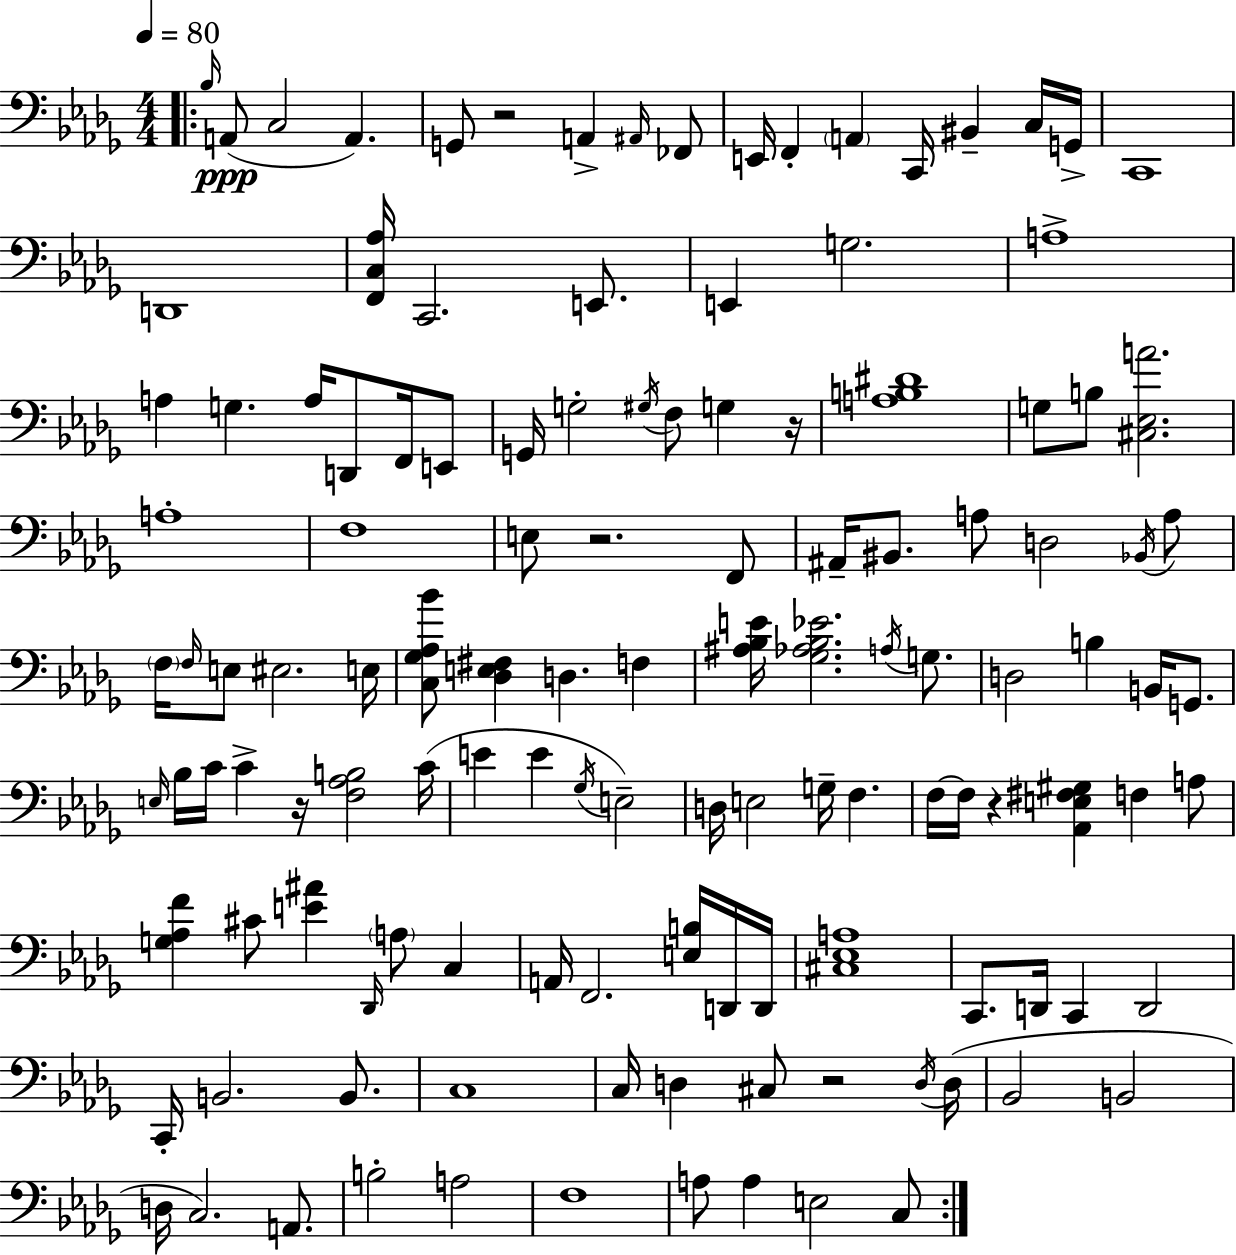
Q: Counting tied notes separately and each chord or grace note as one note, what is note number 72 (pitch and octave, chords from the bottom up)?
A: E4